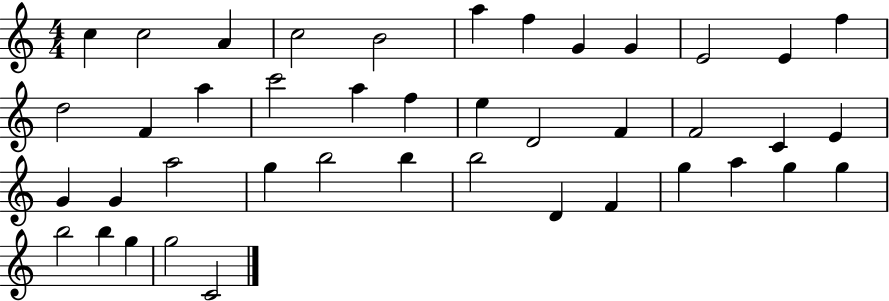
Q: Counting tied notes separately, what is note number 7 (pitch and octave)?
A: F5